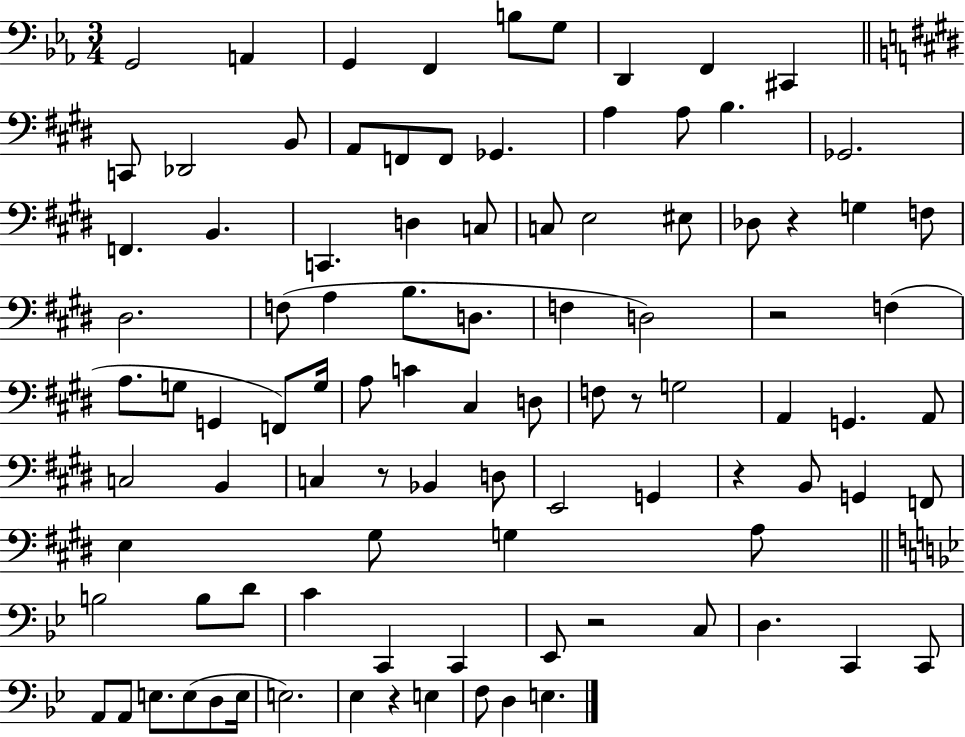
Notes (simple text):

G2/h A2/q G2/q F2/q B3/e G3/e D2/q F2/q C#2/q C2/e Db2/h B2/e A2/e F2/e F2/e Gb2/q. A3/q A3/e B3/q. Gb2/h. F2/q. B2/q. C2/q. D3/q C3/e C3/e E3/h E#3/e Db3/e R/q G3/q F3/e D#3/h. F3/e A3/q B3/e. D3/e. F3/q D3/h R/h F3/q A3/e. G3/e G2/q F2/e G3/s A3/e C4/q C#3/q D3/e F3/e R/e G3/h A2/q G2/q. A2/e C3/h B2/q C3/q R/e Bb2/q D3/e E2/h G2/q R/q B2/e G2/q F2/e E3/q G#3/e G3/q A3/e B3/h B3/e D4/e C4/q C2/q C2/q Eb2/e R/h C3/e D3/q. C2/q C2/e A2/e A2/e E3/e. E3/e D3/e E3/s E3/h. Eb3/q R/q E3/q F3/e D3/q E3/q.